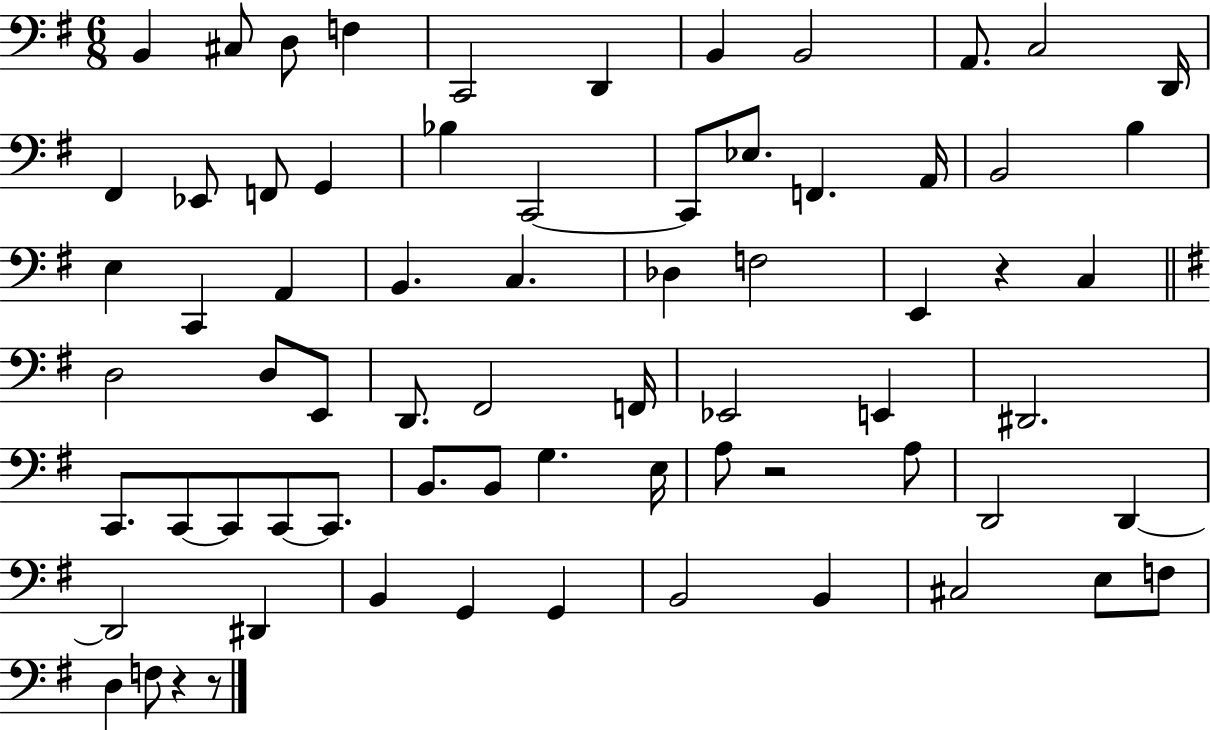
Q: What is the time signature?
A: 6/8